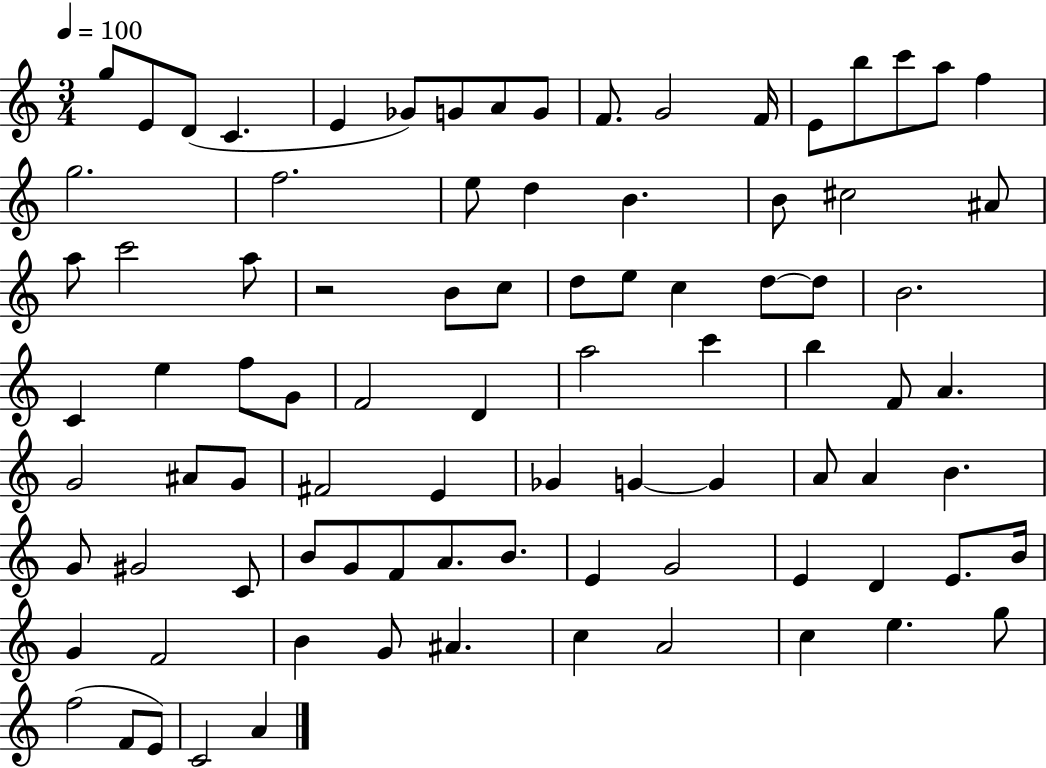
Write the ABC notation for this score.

X:1
T:
M:3/4
L:1/8
Q:1/4=100
K:C
g E (D C3 | E2 _G) =G A =G | F3/2 G4 F/2 | E b c' a f2 |
g6 | f6 | e d2 B3 | B ^c4 ^A |
a c'4 a | z4 B c | d e c2 d- d | B6 |
C2 e2 f G | F4 D2 | a4 c'2 | b2 F A3 |
G4 ^A G | ^F4 E2 | _G2 =G2- =G2 | A A2 B3 |
G ^G4 C | B G F A3/2 B3/2 | E2 G4 | E2 D2 E3/2 B/2 |
G2 F4 | B2 G ^A3 | c2 A4 | c2 e3 g |
(f4 F E) | C4 A2 |]